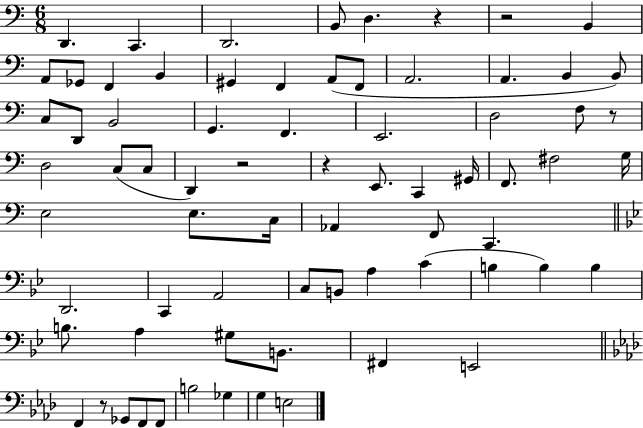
{
  \clef bass
  \numericTimeSignature
  \time 6/8
  \key c \major
  d,4. c,4. | d,2. | b,8 d4. r4 | r2 b,4 | \break a,8 ges,8 f,4 b,4 | gis,4 f,4 a,8( f,8 | a,2. | a,4. b,4 b,8) | \break c8 d,8 b,2 | g,4. f,4. | e,2. | d2 f8 r8 | \break d2 c8( c8 | d,4) r2 | r4 e,8. c,4 gis,16 | f,8. fis2 g16 | \break e2 e8. c16 | aes,4 f,8 c,4. | \bar "||" \break \key g \minor d,2. | c,4 a,2 | c8 b,8 a4 c'4( | b4 b4) b4 | \break b8. a4 gis8 b,8. | fis,4 e,2 | \bar "||" \break \key f \minor f,4 r8 ges,8 f,8 f,8 | b2 ges4 | g4 e2 | \bar "|."
}